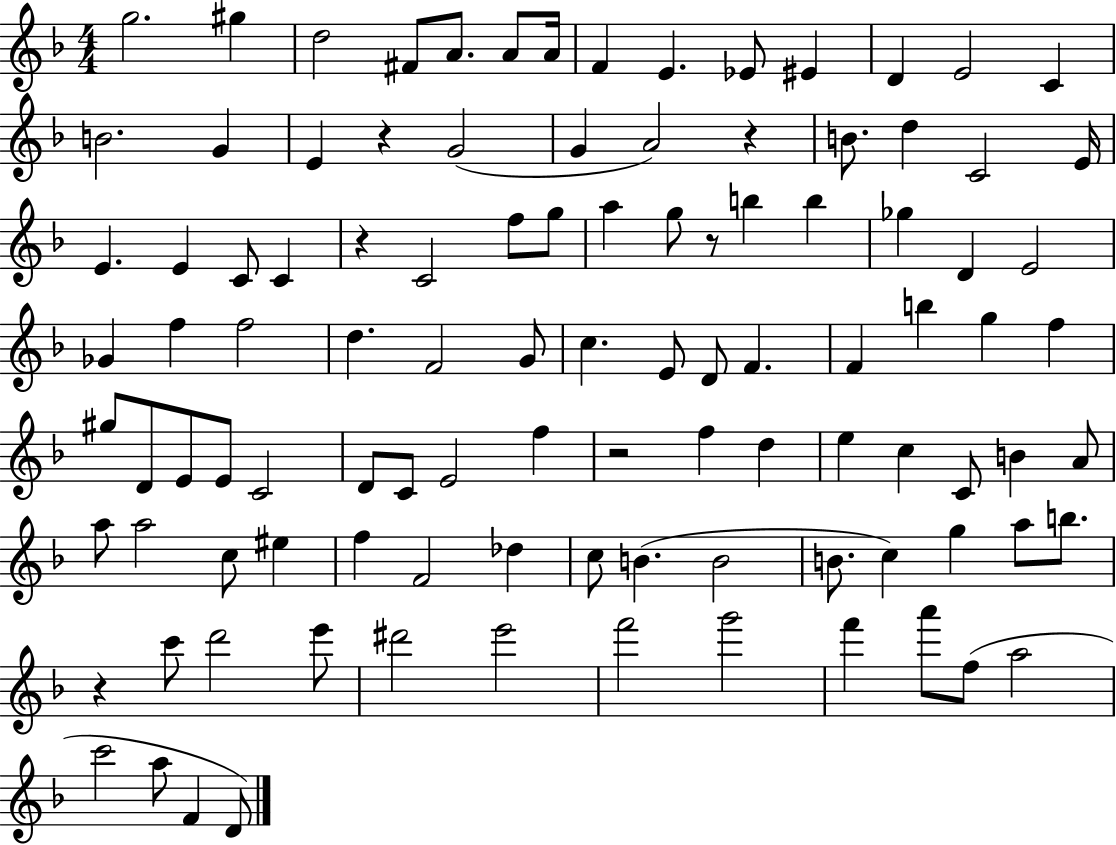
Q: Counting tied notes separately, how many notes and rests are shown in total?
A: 104